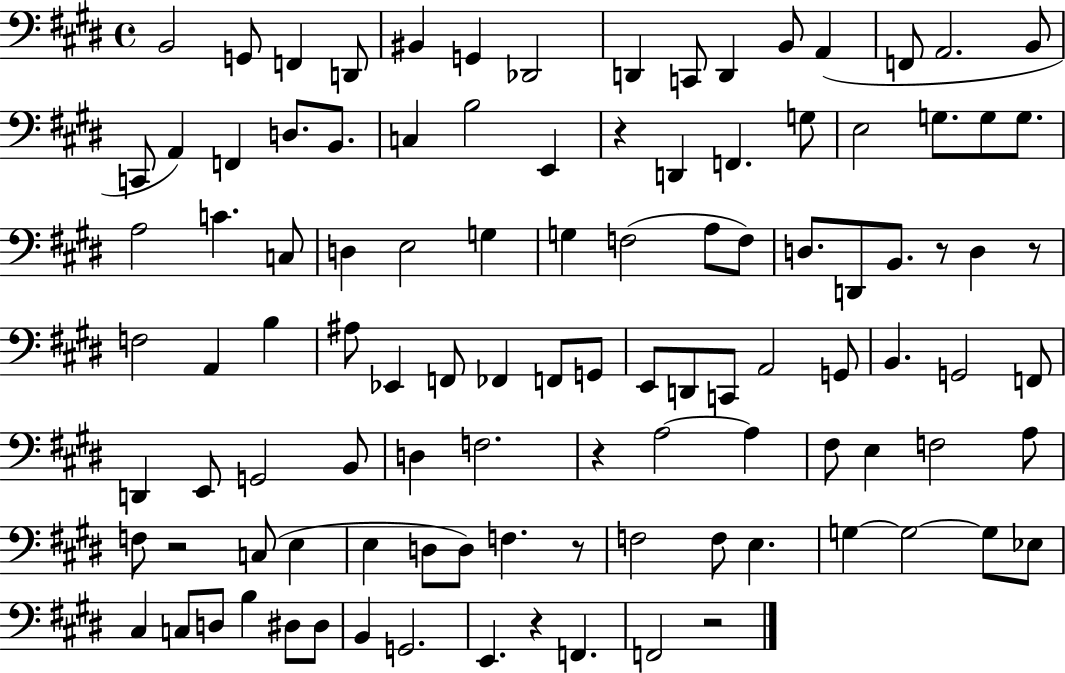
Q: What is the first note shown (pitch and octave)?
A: B2